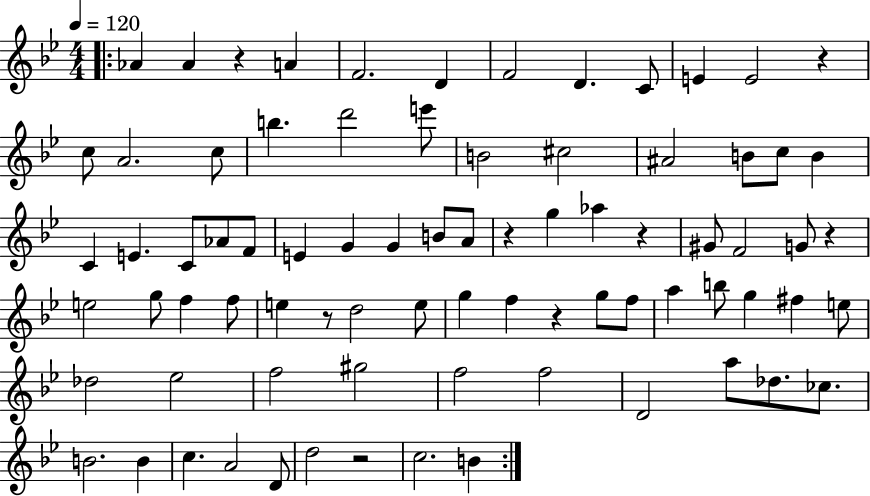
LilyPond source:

{
  \clef treble
  \numericTimeSignature
  \time 4/4
  \key bes \major
  \tempo 4 = 120
  \repeat volta 2 { \bar ".|:" aes'4 aes'4 r4 a'4 | f'2. d'4 | f'2 d'4. c'8 | e'4 e'2 r4 | \break c''8 a'2. c''8 | b''4. d'''2 e'''8 | b'2 cis''2 | ais'2 b'8 c''8 b'4 | \break c'4 e'4. c'8 aes'8 f'8 | e'4 g'4 g'4 b'8 a'8 | r4 g''4 aes''4 r4 | gis'8 f'2 g'8 r4 | \break e''2 g''8 f''4 f''8 | e''4 r8 d''2 e''8 | g''4 f''4 r4 g''8 f''8 | a''4 b''8 g''4 fis''4 e''8 | \break des''2 ees''2 | f''2 gis''2 | f''2 f''2 | d'2 a''8 des''8. ces''8. | \break b'2. b'4 | c''4. a'2 d'8 | d''2 r2 | c''2. b'4 | \break }
}